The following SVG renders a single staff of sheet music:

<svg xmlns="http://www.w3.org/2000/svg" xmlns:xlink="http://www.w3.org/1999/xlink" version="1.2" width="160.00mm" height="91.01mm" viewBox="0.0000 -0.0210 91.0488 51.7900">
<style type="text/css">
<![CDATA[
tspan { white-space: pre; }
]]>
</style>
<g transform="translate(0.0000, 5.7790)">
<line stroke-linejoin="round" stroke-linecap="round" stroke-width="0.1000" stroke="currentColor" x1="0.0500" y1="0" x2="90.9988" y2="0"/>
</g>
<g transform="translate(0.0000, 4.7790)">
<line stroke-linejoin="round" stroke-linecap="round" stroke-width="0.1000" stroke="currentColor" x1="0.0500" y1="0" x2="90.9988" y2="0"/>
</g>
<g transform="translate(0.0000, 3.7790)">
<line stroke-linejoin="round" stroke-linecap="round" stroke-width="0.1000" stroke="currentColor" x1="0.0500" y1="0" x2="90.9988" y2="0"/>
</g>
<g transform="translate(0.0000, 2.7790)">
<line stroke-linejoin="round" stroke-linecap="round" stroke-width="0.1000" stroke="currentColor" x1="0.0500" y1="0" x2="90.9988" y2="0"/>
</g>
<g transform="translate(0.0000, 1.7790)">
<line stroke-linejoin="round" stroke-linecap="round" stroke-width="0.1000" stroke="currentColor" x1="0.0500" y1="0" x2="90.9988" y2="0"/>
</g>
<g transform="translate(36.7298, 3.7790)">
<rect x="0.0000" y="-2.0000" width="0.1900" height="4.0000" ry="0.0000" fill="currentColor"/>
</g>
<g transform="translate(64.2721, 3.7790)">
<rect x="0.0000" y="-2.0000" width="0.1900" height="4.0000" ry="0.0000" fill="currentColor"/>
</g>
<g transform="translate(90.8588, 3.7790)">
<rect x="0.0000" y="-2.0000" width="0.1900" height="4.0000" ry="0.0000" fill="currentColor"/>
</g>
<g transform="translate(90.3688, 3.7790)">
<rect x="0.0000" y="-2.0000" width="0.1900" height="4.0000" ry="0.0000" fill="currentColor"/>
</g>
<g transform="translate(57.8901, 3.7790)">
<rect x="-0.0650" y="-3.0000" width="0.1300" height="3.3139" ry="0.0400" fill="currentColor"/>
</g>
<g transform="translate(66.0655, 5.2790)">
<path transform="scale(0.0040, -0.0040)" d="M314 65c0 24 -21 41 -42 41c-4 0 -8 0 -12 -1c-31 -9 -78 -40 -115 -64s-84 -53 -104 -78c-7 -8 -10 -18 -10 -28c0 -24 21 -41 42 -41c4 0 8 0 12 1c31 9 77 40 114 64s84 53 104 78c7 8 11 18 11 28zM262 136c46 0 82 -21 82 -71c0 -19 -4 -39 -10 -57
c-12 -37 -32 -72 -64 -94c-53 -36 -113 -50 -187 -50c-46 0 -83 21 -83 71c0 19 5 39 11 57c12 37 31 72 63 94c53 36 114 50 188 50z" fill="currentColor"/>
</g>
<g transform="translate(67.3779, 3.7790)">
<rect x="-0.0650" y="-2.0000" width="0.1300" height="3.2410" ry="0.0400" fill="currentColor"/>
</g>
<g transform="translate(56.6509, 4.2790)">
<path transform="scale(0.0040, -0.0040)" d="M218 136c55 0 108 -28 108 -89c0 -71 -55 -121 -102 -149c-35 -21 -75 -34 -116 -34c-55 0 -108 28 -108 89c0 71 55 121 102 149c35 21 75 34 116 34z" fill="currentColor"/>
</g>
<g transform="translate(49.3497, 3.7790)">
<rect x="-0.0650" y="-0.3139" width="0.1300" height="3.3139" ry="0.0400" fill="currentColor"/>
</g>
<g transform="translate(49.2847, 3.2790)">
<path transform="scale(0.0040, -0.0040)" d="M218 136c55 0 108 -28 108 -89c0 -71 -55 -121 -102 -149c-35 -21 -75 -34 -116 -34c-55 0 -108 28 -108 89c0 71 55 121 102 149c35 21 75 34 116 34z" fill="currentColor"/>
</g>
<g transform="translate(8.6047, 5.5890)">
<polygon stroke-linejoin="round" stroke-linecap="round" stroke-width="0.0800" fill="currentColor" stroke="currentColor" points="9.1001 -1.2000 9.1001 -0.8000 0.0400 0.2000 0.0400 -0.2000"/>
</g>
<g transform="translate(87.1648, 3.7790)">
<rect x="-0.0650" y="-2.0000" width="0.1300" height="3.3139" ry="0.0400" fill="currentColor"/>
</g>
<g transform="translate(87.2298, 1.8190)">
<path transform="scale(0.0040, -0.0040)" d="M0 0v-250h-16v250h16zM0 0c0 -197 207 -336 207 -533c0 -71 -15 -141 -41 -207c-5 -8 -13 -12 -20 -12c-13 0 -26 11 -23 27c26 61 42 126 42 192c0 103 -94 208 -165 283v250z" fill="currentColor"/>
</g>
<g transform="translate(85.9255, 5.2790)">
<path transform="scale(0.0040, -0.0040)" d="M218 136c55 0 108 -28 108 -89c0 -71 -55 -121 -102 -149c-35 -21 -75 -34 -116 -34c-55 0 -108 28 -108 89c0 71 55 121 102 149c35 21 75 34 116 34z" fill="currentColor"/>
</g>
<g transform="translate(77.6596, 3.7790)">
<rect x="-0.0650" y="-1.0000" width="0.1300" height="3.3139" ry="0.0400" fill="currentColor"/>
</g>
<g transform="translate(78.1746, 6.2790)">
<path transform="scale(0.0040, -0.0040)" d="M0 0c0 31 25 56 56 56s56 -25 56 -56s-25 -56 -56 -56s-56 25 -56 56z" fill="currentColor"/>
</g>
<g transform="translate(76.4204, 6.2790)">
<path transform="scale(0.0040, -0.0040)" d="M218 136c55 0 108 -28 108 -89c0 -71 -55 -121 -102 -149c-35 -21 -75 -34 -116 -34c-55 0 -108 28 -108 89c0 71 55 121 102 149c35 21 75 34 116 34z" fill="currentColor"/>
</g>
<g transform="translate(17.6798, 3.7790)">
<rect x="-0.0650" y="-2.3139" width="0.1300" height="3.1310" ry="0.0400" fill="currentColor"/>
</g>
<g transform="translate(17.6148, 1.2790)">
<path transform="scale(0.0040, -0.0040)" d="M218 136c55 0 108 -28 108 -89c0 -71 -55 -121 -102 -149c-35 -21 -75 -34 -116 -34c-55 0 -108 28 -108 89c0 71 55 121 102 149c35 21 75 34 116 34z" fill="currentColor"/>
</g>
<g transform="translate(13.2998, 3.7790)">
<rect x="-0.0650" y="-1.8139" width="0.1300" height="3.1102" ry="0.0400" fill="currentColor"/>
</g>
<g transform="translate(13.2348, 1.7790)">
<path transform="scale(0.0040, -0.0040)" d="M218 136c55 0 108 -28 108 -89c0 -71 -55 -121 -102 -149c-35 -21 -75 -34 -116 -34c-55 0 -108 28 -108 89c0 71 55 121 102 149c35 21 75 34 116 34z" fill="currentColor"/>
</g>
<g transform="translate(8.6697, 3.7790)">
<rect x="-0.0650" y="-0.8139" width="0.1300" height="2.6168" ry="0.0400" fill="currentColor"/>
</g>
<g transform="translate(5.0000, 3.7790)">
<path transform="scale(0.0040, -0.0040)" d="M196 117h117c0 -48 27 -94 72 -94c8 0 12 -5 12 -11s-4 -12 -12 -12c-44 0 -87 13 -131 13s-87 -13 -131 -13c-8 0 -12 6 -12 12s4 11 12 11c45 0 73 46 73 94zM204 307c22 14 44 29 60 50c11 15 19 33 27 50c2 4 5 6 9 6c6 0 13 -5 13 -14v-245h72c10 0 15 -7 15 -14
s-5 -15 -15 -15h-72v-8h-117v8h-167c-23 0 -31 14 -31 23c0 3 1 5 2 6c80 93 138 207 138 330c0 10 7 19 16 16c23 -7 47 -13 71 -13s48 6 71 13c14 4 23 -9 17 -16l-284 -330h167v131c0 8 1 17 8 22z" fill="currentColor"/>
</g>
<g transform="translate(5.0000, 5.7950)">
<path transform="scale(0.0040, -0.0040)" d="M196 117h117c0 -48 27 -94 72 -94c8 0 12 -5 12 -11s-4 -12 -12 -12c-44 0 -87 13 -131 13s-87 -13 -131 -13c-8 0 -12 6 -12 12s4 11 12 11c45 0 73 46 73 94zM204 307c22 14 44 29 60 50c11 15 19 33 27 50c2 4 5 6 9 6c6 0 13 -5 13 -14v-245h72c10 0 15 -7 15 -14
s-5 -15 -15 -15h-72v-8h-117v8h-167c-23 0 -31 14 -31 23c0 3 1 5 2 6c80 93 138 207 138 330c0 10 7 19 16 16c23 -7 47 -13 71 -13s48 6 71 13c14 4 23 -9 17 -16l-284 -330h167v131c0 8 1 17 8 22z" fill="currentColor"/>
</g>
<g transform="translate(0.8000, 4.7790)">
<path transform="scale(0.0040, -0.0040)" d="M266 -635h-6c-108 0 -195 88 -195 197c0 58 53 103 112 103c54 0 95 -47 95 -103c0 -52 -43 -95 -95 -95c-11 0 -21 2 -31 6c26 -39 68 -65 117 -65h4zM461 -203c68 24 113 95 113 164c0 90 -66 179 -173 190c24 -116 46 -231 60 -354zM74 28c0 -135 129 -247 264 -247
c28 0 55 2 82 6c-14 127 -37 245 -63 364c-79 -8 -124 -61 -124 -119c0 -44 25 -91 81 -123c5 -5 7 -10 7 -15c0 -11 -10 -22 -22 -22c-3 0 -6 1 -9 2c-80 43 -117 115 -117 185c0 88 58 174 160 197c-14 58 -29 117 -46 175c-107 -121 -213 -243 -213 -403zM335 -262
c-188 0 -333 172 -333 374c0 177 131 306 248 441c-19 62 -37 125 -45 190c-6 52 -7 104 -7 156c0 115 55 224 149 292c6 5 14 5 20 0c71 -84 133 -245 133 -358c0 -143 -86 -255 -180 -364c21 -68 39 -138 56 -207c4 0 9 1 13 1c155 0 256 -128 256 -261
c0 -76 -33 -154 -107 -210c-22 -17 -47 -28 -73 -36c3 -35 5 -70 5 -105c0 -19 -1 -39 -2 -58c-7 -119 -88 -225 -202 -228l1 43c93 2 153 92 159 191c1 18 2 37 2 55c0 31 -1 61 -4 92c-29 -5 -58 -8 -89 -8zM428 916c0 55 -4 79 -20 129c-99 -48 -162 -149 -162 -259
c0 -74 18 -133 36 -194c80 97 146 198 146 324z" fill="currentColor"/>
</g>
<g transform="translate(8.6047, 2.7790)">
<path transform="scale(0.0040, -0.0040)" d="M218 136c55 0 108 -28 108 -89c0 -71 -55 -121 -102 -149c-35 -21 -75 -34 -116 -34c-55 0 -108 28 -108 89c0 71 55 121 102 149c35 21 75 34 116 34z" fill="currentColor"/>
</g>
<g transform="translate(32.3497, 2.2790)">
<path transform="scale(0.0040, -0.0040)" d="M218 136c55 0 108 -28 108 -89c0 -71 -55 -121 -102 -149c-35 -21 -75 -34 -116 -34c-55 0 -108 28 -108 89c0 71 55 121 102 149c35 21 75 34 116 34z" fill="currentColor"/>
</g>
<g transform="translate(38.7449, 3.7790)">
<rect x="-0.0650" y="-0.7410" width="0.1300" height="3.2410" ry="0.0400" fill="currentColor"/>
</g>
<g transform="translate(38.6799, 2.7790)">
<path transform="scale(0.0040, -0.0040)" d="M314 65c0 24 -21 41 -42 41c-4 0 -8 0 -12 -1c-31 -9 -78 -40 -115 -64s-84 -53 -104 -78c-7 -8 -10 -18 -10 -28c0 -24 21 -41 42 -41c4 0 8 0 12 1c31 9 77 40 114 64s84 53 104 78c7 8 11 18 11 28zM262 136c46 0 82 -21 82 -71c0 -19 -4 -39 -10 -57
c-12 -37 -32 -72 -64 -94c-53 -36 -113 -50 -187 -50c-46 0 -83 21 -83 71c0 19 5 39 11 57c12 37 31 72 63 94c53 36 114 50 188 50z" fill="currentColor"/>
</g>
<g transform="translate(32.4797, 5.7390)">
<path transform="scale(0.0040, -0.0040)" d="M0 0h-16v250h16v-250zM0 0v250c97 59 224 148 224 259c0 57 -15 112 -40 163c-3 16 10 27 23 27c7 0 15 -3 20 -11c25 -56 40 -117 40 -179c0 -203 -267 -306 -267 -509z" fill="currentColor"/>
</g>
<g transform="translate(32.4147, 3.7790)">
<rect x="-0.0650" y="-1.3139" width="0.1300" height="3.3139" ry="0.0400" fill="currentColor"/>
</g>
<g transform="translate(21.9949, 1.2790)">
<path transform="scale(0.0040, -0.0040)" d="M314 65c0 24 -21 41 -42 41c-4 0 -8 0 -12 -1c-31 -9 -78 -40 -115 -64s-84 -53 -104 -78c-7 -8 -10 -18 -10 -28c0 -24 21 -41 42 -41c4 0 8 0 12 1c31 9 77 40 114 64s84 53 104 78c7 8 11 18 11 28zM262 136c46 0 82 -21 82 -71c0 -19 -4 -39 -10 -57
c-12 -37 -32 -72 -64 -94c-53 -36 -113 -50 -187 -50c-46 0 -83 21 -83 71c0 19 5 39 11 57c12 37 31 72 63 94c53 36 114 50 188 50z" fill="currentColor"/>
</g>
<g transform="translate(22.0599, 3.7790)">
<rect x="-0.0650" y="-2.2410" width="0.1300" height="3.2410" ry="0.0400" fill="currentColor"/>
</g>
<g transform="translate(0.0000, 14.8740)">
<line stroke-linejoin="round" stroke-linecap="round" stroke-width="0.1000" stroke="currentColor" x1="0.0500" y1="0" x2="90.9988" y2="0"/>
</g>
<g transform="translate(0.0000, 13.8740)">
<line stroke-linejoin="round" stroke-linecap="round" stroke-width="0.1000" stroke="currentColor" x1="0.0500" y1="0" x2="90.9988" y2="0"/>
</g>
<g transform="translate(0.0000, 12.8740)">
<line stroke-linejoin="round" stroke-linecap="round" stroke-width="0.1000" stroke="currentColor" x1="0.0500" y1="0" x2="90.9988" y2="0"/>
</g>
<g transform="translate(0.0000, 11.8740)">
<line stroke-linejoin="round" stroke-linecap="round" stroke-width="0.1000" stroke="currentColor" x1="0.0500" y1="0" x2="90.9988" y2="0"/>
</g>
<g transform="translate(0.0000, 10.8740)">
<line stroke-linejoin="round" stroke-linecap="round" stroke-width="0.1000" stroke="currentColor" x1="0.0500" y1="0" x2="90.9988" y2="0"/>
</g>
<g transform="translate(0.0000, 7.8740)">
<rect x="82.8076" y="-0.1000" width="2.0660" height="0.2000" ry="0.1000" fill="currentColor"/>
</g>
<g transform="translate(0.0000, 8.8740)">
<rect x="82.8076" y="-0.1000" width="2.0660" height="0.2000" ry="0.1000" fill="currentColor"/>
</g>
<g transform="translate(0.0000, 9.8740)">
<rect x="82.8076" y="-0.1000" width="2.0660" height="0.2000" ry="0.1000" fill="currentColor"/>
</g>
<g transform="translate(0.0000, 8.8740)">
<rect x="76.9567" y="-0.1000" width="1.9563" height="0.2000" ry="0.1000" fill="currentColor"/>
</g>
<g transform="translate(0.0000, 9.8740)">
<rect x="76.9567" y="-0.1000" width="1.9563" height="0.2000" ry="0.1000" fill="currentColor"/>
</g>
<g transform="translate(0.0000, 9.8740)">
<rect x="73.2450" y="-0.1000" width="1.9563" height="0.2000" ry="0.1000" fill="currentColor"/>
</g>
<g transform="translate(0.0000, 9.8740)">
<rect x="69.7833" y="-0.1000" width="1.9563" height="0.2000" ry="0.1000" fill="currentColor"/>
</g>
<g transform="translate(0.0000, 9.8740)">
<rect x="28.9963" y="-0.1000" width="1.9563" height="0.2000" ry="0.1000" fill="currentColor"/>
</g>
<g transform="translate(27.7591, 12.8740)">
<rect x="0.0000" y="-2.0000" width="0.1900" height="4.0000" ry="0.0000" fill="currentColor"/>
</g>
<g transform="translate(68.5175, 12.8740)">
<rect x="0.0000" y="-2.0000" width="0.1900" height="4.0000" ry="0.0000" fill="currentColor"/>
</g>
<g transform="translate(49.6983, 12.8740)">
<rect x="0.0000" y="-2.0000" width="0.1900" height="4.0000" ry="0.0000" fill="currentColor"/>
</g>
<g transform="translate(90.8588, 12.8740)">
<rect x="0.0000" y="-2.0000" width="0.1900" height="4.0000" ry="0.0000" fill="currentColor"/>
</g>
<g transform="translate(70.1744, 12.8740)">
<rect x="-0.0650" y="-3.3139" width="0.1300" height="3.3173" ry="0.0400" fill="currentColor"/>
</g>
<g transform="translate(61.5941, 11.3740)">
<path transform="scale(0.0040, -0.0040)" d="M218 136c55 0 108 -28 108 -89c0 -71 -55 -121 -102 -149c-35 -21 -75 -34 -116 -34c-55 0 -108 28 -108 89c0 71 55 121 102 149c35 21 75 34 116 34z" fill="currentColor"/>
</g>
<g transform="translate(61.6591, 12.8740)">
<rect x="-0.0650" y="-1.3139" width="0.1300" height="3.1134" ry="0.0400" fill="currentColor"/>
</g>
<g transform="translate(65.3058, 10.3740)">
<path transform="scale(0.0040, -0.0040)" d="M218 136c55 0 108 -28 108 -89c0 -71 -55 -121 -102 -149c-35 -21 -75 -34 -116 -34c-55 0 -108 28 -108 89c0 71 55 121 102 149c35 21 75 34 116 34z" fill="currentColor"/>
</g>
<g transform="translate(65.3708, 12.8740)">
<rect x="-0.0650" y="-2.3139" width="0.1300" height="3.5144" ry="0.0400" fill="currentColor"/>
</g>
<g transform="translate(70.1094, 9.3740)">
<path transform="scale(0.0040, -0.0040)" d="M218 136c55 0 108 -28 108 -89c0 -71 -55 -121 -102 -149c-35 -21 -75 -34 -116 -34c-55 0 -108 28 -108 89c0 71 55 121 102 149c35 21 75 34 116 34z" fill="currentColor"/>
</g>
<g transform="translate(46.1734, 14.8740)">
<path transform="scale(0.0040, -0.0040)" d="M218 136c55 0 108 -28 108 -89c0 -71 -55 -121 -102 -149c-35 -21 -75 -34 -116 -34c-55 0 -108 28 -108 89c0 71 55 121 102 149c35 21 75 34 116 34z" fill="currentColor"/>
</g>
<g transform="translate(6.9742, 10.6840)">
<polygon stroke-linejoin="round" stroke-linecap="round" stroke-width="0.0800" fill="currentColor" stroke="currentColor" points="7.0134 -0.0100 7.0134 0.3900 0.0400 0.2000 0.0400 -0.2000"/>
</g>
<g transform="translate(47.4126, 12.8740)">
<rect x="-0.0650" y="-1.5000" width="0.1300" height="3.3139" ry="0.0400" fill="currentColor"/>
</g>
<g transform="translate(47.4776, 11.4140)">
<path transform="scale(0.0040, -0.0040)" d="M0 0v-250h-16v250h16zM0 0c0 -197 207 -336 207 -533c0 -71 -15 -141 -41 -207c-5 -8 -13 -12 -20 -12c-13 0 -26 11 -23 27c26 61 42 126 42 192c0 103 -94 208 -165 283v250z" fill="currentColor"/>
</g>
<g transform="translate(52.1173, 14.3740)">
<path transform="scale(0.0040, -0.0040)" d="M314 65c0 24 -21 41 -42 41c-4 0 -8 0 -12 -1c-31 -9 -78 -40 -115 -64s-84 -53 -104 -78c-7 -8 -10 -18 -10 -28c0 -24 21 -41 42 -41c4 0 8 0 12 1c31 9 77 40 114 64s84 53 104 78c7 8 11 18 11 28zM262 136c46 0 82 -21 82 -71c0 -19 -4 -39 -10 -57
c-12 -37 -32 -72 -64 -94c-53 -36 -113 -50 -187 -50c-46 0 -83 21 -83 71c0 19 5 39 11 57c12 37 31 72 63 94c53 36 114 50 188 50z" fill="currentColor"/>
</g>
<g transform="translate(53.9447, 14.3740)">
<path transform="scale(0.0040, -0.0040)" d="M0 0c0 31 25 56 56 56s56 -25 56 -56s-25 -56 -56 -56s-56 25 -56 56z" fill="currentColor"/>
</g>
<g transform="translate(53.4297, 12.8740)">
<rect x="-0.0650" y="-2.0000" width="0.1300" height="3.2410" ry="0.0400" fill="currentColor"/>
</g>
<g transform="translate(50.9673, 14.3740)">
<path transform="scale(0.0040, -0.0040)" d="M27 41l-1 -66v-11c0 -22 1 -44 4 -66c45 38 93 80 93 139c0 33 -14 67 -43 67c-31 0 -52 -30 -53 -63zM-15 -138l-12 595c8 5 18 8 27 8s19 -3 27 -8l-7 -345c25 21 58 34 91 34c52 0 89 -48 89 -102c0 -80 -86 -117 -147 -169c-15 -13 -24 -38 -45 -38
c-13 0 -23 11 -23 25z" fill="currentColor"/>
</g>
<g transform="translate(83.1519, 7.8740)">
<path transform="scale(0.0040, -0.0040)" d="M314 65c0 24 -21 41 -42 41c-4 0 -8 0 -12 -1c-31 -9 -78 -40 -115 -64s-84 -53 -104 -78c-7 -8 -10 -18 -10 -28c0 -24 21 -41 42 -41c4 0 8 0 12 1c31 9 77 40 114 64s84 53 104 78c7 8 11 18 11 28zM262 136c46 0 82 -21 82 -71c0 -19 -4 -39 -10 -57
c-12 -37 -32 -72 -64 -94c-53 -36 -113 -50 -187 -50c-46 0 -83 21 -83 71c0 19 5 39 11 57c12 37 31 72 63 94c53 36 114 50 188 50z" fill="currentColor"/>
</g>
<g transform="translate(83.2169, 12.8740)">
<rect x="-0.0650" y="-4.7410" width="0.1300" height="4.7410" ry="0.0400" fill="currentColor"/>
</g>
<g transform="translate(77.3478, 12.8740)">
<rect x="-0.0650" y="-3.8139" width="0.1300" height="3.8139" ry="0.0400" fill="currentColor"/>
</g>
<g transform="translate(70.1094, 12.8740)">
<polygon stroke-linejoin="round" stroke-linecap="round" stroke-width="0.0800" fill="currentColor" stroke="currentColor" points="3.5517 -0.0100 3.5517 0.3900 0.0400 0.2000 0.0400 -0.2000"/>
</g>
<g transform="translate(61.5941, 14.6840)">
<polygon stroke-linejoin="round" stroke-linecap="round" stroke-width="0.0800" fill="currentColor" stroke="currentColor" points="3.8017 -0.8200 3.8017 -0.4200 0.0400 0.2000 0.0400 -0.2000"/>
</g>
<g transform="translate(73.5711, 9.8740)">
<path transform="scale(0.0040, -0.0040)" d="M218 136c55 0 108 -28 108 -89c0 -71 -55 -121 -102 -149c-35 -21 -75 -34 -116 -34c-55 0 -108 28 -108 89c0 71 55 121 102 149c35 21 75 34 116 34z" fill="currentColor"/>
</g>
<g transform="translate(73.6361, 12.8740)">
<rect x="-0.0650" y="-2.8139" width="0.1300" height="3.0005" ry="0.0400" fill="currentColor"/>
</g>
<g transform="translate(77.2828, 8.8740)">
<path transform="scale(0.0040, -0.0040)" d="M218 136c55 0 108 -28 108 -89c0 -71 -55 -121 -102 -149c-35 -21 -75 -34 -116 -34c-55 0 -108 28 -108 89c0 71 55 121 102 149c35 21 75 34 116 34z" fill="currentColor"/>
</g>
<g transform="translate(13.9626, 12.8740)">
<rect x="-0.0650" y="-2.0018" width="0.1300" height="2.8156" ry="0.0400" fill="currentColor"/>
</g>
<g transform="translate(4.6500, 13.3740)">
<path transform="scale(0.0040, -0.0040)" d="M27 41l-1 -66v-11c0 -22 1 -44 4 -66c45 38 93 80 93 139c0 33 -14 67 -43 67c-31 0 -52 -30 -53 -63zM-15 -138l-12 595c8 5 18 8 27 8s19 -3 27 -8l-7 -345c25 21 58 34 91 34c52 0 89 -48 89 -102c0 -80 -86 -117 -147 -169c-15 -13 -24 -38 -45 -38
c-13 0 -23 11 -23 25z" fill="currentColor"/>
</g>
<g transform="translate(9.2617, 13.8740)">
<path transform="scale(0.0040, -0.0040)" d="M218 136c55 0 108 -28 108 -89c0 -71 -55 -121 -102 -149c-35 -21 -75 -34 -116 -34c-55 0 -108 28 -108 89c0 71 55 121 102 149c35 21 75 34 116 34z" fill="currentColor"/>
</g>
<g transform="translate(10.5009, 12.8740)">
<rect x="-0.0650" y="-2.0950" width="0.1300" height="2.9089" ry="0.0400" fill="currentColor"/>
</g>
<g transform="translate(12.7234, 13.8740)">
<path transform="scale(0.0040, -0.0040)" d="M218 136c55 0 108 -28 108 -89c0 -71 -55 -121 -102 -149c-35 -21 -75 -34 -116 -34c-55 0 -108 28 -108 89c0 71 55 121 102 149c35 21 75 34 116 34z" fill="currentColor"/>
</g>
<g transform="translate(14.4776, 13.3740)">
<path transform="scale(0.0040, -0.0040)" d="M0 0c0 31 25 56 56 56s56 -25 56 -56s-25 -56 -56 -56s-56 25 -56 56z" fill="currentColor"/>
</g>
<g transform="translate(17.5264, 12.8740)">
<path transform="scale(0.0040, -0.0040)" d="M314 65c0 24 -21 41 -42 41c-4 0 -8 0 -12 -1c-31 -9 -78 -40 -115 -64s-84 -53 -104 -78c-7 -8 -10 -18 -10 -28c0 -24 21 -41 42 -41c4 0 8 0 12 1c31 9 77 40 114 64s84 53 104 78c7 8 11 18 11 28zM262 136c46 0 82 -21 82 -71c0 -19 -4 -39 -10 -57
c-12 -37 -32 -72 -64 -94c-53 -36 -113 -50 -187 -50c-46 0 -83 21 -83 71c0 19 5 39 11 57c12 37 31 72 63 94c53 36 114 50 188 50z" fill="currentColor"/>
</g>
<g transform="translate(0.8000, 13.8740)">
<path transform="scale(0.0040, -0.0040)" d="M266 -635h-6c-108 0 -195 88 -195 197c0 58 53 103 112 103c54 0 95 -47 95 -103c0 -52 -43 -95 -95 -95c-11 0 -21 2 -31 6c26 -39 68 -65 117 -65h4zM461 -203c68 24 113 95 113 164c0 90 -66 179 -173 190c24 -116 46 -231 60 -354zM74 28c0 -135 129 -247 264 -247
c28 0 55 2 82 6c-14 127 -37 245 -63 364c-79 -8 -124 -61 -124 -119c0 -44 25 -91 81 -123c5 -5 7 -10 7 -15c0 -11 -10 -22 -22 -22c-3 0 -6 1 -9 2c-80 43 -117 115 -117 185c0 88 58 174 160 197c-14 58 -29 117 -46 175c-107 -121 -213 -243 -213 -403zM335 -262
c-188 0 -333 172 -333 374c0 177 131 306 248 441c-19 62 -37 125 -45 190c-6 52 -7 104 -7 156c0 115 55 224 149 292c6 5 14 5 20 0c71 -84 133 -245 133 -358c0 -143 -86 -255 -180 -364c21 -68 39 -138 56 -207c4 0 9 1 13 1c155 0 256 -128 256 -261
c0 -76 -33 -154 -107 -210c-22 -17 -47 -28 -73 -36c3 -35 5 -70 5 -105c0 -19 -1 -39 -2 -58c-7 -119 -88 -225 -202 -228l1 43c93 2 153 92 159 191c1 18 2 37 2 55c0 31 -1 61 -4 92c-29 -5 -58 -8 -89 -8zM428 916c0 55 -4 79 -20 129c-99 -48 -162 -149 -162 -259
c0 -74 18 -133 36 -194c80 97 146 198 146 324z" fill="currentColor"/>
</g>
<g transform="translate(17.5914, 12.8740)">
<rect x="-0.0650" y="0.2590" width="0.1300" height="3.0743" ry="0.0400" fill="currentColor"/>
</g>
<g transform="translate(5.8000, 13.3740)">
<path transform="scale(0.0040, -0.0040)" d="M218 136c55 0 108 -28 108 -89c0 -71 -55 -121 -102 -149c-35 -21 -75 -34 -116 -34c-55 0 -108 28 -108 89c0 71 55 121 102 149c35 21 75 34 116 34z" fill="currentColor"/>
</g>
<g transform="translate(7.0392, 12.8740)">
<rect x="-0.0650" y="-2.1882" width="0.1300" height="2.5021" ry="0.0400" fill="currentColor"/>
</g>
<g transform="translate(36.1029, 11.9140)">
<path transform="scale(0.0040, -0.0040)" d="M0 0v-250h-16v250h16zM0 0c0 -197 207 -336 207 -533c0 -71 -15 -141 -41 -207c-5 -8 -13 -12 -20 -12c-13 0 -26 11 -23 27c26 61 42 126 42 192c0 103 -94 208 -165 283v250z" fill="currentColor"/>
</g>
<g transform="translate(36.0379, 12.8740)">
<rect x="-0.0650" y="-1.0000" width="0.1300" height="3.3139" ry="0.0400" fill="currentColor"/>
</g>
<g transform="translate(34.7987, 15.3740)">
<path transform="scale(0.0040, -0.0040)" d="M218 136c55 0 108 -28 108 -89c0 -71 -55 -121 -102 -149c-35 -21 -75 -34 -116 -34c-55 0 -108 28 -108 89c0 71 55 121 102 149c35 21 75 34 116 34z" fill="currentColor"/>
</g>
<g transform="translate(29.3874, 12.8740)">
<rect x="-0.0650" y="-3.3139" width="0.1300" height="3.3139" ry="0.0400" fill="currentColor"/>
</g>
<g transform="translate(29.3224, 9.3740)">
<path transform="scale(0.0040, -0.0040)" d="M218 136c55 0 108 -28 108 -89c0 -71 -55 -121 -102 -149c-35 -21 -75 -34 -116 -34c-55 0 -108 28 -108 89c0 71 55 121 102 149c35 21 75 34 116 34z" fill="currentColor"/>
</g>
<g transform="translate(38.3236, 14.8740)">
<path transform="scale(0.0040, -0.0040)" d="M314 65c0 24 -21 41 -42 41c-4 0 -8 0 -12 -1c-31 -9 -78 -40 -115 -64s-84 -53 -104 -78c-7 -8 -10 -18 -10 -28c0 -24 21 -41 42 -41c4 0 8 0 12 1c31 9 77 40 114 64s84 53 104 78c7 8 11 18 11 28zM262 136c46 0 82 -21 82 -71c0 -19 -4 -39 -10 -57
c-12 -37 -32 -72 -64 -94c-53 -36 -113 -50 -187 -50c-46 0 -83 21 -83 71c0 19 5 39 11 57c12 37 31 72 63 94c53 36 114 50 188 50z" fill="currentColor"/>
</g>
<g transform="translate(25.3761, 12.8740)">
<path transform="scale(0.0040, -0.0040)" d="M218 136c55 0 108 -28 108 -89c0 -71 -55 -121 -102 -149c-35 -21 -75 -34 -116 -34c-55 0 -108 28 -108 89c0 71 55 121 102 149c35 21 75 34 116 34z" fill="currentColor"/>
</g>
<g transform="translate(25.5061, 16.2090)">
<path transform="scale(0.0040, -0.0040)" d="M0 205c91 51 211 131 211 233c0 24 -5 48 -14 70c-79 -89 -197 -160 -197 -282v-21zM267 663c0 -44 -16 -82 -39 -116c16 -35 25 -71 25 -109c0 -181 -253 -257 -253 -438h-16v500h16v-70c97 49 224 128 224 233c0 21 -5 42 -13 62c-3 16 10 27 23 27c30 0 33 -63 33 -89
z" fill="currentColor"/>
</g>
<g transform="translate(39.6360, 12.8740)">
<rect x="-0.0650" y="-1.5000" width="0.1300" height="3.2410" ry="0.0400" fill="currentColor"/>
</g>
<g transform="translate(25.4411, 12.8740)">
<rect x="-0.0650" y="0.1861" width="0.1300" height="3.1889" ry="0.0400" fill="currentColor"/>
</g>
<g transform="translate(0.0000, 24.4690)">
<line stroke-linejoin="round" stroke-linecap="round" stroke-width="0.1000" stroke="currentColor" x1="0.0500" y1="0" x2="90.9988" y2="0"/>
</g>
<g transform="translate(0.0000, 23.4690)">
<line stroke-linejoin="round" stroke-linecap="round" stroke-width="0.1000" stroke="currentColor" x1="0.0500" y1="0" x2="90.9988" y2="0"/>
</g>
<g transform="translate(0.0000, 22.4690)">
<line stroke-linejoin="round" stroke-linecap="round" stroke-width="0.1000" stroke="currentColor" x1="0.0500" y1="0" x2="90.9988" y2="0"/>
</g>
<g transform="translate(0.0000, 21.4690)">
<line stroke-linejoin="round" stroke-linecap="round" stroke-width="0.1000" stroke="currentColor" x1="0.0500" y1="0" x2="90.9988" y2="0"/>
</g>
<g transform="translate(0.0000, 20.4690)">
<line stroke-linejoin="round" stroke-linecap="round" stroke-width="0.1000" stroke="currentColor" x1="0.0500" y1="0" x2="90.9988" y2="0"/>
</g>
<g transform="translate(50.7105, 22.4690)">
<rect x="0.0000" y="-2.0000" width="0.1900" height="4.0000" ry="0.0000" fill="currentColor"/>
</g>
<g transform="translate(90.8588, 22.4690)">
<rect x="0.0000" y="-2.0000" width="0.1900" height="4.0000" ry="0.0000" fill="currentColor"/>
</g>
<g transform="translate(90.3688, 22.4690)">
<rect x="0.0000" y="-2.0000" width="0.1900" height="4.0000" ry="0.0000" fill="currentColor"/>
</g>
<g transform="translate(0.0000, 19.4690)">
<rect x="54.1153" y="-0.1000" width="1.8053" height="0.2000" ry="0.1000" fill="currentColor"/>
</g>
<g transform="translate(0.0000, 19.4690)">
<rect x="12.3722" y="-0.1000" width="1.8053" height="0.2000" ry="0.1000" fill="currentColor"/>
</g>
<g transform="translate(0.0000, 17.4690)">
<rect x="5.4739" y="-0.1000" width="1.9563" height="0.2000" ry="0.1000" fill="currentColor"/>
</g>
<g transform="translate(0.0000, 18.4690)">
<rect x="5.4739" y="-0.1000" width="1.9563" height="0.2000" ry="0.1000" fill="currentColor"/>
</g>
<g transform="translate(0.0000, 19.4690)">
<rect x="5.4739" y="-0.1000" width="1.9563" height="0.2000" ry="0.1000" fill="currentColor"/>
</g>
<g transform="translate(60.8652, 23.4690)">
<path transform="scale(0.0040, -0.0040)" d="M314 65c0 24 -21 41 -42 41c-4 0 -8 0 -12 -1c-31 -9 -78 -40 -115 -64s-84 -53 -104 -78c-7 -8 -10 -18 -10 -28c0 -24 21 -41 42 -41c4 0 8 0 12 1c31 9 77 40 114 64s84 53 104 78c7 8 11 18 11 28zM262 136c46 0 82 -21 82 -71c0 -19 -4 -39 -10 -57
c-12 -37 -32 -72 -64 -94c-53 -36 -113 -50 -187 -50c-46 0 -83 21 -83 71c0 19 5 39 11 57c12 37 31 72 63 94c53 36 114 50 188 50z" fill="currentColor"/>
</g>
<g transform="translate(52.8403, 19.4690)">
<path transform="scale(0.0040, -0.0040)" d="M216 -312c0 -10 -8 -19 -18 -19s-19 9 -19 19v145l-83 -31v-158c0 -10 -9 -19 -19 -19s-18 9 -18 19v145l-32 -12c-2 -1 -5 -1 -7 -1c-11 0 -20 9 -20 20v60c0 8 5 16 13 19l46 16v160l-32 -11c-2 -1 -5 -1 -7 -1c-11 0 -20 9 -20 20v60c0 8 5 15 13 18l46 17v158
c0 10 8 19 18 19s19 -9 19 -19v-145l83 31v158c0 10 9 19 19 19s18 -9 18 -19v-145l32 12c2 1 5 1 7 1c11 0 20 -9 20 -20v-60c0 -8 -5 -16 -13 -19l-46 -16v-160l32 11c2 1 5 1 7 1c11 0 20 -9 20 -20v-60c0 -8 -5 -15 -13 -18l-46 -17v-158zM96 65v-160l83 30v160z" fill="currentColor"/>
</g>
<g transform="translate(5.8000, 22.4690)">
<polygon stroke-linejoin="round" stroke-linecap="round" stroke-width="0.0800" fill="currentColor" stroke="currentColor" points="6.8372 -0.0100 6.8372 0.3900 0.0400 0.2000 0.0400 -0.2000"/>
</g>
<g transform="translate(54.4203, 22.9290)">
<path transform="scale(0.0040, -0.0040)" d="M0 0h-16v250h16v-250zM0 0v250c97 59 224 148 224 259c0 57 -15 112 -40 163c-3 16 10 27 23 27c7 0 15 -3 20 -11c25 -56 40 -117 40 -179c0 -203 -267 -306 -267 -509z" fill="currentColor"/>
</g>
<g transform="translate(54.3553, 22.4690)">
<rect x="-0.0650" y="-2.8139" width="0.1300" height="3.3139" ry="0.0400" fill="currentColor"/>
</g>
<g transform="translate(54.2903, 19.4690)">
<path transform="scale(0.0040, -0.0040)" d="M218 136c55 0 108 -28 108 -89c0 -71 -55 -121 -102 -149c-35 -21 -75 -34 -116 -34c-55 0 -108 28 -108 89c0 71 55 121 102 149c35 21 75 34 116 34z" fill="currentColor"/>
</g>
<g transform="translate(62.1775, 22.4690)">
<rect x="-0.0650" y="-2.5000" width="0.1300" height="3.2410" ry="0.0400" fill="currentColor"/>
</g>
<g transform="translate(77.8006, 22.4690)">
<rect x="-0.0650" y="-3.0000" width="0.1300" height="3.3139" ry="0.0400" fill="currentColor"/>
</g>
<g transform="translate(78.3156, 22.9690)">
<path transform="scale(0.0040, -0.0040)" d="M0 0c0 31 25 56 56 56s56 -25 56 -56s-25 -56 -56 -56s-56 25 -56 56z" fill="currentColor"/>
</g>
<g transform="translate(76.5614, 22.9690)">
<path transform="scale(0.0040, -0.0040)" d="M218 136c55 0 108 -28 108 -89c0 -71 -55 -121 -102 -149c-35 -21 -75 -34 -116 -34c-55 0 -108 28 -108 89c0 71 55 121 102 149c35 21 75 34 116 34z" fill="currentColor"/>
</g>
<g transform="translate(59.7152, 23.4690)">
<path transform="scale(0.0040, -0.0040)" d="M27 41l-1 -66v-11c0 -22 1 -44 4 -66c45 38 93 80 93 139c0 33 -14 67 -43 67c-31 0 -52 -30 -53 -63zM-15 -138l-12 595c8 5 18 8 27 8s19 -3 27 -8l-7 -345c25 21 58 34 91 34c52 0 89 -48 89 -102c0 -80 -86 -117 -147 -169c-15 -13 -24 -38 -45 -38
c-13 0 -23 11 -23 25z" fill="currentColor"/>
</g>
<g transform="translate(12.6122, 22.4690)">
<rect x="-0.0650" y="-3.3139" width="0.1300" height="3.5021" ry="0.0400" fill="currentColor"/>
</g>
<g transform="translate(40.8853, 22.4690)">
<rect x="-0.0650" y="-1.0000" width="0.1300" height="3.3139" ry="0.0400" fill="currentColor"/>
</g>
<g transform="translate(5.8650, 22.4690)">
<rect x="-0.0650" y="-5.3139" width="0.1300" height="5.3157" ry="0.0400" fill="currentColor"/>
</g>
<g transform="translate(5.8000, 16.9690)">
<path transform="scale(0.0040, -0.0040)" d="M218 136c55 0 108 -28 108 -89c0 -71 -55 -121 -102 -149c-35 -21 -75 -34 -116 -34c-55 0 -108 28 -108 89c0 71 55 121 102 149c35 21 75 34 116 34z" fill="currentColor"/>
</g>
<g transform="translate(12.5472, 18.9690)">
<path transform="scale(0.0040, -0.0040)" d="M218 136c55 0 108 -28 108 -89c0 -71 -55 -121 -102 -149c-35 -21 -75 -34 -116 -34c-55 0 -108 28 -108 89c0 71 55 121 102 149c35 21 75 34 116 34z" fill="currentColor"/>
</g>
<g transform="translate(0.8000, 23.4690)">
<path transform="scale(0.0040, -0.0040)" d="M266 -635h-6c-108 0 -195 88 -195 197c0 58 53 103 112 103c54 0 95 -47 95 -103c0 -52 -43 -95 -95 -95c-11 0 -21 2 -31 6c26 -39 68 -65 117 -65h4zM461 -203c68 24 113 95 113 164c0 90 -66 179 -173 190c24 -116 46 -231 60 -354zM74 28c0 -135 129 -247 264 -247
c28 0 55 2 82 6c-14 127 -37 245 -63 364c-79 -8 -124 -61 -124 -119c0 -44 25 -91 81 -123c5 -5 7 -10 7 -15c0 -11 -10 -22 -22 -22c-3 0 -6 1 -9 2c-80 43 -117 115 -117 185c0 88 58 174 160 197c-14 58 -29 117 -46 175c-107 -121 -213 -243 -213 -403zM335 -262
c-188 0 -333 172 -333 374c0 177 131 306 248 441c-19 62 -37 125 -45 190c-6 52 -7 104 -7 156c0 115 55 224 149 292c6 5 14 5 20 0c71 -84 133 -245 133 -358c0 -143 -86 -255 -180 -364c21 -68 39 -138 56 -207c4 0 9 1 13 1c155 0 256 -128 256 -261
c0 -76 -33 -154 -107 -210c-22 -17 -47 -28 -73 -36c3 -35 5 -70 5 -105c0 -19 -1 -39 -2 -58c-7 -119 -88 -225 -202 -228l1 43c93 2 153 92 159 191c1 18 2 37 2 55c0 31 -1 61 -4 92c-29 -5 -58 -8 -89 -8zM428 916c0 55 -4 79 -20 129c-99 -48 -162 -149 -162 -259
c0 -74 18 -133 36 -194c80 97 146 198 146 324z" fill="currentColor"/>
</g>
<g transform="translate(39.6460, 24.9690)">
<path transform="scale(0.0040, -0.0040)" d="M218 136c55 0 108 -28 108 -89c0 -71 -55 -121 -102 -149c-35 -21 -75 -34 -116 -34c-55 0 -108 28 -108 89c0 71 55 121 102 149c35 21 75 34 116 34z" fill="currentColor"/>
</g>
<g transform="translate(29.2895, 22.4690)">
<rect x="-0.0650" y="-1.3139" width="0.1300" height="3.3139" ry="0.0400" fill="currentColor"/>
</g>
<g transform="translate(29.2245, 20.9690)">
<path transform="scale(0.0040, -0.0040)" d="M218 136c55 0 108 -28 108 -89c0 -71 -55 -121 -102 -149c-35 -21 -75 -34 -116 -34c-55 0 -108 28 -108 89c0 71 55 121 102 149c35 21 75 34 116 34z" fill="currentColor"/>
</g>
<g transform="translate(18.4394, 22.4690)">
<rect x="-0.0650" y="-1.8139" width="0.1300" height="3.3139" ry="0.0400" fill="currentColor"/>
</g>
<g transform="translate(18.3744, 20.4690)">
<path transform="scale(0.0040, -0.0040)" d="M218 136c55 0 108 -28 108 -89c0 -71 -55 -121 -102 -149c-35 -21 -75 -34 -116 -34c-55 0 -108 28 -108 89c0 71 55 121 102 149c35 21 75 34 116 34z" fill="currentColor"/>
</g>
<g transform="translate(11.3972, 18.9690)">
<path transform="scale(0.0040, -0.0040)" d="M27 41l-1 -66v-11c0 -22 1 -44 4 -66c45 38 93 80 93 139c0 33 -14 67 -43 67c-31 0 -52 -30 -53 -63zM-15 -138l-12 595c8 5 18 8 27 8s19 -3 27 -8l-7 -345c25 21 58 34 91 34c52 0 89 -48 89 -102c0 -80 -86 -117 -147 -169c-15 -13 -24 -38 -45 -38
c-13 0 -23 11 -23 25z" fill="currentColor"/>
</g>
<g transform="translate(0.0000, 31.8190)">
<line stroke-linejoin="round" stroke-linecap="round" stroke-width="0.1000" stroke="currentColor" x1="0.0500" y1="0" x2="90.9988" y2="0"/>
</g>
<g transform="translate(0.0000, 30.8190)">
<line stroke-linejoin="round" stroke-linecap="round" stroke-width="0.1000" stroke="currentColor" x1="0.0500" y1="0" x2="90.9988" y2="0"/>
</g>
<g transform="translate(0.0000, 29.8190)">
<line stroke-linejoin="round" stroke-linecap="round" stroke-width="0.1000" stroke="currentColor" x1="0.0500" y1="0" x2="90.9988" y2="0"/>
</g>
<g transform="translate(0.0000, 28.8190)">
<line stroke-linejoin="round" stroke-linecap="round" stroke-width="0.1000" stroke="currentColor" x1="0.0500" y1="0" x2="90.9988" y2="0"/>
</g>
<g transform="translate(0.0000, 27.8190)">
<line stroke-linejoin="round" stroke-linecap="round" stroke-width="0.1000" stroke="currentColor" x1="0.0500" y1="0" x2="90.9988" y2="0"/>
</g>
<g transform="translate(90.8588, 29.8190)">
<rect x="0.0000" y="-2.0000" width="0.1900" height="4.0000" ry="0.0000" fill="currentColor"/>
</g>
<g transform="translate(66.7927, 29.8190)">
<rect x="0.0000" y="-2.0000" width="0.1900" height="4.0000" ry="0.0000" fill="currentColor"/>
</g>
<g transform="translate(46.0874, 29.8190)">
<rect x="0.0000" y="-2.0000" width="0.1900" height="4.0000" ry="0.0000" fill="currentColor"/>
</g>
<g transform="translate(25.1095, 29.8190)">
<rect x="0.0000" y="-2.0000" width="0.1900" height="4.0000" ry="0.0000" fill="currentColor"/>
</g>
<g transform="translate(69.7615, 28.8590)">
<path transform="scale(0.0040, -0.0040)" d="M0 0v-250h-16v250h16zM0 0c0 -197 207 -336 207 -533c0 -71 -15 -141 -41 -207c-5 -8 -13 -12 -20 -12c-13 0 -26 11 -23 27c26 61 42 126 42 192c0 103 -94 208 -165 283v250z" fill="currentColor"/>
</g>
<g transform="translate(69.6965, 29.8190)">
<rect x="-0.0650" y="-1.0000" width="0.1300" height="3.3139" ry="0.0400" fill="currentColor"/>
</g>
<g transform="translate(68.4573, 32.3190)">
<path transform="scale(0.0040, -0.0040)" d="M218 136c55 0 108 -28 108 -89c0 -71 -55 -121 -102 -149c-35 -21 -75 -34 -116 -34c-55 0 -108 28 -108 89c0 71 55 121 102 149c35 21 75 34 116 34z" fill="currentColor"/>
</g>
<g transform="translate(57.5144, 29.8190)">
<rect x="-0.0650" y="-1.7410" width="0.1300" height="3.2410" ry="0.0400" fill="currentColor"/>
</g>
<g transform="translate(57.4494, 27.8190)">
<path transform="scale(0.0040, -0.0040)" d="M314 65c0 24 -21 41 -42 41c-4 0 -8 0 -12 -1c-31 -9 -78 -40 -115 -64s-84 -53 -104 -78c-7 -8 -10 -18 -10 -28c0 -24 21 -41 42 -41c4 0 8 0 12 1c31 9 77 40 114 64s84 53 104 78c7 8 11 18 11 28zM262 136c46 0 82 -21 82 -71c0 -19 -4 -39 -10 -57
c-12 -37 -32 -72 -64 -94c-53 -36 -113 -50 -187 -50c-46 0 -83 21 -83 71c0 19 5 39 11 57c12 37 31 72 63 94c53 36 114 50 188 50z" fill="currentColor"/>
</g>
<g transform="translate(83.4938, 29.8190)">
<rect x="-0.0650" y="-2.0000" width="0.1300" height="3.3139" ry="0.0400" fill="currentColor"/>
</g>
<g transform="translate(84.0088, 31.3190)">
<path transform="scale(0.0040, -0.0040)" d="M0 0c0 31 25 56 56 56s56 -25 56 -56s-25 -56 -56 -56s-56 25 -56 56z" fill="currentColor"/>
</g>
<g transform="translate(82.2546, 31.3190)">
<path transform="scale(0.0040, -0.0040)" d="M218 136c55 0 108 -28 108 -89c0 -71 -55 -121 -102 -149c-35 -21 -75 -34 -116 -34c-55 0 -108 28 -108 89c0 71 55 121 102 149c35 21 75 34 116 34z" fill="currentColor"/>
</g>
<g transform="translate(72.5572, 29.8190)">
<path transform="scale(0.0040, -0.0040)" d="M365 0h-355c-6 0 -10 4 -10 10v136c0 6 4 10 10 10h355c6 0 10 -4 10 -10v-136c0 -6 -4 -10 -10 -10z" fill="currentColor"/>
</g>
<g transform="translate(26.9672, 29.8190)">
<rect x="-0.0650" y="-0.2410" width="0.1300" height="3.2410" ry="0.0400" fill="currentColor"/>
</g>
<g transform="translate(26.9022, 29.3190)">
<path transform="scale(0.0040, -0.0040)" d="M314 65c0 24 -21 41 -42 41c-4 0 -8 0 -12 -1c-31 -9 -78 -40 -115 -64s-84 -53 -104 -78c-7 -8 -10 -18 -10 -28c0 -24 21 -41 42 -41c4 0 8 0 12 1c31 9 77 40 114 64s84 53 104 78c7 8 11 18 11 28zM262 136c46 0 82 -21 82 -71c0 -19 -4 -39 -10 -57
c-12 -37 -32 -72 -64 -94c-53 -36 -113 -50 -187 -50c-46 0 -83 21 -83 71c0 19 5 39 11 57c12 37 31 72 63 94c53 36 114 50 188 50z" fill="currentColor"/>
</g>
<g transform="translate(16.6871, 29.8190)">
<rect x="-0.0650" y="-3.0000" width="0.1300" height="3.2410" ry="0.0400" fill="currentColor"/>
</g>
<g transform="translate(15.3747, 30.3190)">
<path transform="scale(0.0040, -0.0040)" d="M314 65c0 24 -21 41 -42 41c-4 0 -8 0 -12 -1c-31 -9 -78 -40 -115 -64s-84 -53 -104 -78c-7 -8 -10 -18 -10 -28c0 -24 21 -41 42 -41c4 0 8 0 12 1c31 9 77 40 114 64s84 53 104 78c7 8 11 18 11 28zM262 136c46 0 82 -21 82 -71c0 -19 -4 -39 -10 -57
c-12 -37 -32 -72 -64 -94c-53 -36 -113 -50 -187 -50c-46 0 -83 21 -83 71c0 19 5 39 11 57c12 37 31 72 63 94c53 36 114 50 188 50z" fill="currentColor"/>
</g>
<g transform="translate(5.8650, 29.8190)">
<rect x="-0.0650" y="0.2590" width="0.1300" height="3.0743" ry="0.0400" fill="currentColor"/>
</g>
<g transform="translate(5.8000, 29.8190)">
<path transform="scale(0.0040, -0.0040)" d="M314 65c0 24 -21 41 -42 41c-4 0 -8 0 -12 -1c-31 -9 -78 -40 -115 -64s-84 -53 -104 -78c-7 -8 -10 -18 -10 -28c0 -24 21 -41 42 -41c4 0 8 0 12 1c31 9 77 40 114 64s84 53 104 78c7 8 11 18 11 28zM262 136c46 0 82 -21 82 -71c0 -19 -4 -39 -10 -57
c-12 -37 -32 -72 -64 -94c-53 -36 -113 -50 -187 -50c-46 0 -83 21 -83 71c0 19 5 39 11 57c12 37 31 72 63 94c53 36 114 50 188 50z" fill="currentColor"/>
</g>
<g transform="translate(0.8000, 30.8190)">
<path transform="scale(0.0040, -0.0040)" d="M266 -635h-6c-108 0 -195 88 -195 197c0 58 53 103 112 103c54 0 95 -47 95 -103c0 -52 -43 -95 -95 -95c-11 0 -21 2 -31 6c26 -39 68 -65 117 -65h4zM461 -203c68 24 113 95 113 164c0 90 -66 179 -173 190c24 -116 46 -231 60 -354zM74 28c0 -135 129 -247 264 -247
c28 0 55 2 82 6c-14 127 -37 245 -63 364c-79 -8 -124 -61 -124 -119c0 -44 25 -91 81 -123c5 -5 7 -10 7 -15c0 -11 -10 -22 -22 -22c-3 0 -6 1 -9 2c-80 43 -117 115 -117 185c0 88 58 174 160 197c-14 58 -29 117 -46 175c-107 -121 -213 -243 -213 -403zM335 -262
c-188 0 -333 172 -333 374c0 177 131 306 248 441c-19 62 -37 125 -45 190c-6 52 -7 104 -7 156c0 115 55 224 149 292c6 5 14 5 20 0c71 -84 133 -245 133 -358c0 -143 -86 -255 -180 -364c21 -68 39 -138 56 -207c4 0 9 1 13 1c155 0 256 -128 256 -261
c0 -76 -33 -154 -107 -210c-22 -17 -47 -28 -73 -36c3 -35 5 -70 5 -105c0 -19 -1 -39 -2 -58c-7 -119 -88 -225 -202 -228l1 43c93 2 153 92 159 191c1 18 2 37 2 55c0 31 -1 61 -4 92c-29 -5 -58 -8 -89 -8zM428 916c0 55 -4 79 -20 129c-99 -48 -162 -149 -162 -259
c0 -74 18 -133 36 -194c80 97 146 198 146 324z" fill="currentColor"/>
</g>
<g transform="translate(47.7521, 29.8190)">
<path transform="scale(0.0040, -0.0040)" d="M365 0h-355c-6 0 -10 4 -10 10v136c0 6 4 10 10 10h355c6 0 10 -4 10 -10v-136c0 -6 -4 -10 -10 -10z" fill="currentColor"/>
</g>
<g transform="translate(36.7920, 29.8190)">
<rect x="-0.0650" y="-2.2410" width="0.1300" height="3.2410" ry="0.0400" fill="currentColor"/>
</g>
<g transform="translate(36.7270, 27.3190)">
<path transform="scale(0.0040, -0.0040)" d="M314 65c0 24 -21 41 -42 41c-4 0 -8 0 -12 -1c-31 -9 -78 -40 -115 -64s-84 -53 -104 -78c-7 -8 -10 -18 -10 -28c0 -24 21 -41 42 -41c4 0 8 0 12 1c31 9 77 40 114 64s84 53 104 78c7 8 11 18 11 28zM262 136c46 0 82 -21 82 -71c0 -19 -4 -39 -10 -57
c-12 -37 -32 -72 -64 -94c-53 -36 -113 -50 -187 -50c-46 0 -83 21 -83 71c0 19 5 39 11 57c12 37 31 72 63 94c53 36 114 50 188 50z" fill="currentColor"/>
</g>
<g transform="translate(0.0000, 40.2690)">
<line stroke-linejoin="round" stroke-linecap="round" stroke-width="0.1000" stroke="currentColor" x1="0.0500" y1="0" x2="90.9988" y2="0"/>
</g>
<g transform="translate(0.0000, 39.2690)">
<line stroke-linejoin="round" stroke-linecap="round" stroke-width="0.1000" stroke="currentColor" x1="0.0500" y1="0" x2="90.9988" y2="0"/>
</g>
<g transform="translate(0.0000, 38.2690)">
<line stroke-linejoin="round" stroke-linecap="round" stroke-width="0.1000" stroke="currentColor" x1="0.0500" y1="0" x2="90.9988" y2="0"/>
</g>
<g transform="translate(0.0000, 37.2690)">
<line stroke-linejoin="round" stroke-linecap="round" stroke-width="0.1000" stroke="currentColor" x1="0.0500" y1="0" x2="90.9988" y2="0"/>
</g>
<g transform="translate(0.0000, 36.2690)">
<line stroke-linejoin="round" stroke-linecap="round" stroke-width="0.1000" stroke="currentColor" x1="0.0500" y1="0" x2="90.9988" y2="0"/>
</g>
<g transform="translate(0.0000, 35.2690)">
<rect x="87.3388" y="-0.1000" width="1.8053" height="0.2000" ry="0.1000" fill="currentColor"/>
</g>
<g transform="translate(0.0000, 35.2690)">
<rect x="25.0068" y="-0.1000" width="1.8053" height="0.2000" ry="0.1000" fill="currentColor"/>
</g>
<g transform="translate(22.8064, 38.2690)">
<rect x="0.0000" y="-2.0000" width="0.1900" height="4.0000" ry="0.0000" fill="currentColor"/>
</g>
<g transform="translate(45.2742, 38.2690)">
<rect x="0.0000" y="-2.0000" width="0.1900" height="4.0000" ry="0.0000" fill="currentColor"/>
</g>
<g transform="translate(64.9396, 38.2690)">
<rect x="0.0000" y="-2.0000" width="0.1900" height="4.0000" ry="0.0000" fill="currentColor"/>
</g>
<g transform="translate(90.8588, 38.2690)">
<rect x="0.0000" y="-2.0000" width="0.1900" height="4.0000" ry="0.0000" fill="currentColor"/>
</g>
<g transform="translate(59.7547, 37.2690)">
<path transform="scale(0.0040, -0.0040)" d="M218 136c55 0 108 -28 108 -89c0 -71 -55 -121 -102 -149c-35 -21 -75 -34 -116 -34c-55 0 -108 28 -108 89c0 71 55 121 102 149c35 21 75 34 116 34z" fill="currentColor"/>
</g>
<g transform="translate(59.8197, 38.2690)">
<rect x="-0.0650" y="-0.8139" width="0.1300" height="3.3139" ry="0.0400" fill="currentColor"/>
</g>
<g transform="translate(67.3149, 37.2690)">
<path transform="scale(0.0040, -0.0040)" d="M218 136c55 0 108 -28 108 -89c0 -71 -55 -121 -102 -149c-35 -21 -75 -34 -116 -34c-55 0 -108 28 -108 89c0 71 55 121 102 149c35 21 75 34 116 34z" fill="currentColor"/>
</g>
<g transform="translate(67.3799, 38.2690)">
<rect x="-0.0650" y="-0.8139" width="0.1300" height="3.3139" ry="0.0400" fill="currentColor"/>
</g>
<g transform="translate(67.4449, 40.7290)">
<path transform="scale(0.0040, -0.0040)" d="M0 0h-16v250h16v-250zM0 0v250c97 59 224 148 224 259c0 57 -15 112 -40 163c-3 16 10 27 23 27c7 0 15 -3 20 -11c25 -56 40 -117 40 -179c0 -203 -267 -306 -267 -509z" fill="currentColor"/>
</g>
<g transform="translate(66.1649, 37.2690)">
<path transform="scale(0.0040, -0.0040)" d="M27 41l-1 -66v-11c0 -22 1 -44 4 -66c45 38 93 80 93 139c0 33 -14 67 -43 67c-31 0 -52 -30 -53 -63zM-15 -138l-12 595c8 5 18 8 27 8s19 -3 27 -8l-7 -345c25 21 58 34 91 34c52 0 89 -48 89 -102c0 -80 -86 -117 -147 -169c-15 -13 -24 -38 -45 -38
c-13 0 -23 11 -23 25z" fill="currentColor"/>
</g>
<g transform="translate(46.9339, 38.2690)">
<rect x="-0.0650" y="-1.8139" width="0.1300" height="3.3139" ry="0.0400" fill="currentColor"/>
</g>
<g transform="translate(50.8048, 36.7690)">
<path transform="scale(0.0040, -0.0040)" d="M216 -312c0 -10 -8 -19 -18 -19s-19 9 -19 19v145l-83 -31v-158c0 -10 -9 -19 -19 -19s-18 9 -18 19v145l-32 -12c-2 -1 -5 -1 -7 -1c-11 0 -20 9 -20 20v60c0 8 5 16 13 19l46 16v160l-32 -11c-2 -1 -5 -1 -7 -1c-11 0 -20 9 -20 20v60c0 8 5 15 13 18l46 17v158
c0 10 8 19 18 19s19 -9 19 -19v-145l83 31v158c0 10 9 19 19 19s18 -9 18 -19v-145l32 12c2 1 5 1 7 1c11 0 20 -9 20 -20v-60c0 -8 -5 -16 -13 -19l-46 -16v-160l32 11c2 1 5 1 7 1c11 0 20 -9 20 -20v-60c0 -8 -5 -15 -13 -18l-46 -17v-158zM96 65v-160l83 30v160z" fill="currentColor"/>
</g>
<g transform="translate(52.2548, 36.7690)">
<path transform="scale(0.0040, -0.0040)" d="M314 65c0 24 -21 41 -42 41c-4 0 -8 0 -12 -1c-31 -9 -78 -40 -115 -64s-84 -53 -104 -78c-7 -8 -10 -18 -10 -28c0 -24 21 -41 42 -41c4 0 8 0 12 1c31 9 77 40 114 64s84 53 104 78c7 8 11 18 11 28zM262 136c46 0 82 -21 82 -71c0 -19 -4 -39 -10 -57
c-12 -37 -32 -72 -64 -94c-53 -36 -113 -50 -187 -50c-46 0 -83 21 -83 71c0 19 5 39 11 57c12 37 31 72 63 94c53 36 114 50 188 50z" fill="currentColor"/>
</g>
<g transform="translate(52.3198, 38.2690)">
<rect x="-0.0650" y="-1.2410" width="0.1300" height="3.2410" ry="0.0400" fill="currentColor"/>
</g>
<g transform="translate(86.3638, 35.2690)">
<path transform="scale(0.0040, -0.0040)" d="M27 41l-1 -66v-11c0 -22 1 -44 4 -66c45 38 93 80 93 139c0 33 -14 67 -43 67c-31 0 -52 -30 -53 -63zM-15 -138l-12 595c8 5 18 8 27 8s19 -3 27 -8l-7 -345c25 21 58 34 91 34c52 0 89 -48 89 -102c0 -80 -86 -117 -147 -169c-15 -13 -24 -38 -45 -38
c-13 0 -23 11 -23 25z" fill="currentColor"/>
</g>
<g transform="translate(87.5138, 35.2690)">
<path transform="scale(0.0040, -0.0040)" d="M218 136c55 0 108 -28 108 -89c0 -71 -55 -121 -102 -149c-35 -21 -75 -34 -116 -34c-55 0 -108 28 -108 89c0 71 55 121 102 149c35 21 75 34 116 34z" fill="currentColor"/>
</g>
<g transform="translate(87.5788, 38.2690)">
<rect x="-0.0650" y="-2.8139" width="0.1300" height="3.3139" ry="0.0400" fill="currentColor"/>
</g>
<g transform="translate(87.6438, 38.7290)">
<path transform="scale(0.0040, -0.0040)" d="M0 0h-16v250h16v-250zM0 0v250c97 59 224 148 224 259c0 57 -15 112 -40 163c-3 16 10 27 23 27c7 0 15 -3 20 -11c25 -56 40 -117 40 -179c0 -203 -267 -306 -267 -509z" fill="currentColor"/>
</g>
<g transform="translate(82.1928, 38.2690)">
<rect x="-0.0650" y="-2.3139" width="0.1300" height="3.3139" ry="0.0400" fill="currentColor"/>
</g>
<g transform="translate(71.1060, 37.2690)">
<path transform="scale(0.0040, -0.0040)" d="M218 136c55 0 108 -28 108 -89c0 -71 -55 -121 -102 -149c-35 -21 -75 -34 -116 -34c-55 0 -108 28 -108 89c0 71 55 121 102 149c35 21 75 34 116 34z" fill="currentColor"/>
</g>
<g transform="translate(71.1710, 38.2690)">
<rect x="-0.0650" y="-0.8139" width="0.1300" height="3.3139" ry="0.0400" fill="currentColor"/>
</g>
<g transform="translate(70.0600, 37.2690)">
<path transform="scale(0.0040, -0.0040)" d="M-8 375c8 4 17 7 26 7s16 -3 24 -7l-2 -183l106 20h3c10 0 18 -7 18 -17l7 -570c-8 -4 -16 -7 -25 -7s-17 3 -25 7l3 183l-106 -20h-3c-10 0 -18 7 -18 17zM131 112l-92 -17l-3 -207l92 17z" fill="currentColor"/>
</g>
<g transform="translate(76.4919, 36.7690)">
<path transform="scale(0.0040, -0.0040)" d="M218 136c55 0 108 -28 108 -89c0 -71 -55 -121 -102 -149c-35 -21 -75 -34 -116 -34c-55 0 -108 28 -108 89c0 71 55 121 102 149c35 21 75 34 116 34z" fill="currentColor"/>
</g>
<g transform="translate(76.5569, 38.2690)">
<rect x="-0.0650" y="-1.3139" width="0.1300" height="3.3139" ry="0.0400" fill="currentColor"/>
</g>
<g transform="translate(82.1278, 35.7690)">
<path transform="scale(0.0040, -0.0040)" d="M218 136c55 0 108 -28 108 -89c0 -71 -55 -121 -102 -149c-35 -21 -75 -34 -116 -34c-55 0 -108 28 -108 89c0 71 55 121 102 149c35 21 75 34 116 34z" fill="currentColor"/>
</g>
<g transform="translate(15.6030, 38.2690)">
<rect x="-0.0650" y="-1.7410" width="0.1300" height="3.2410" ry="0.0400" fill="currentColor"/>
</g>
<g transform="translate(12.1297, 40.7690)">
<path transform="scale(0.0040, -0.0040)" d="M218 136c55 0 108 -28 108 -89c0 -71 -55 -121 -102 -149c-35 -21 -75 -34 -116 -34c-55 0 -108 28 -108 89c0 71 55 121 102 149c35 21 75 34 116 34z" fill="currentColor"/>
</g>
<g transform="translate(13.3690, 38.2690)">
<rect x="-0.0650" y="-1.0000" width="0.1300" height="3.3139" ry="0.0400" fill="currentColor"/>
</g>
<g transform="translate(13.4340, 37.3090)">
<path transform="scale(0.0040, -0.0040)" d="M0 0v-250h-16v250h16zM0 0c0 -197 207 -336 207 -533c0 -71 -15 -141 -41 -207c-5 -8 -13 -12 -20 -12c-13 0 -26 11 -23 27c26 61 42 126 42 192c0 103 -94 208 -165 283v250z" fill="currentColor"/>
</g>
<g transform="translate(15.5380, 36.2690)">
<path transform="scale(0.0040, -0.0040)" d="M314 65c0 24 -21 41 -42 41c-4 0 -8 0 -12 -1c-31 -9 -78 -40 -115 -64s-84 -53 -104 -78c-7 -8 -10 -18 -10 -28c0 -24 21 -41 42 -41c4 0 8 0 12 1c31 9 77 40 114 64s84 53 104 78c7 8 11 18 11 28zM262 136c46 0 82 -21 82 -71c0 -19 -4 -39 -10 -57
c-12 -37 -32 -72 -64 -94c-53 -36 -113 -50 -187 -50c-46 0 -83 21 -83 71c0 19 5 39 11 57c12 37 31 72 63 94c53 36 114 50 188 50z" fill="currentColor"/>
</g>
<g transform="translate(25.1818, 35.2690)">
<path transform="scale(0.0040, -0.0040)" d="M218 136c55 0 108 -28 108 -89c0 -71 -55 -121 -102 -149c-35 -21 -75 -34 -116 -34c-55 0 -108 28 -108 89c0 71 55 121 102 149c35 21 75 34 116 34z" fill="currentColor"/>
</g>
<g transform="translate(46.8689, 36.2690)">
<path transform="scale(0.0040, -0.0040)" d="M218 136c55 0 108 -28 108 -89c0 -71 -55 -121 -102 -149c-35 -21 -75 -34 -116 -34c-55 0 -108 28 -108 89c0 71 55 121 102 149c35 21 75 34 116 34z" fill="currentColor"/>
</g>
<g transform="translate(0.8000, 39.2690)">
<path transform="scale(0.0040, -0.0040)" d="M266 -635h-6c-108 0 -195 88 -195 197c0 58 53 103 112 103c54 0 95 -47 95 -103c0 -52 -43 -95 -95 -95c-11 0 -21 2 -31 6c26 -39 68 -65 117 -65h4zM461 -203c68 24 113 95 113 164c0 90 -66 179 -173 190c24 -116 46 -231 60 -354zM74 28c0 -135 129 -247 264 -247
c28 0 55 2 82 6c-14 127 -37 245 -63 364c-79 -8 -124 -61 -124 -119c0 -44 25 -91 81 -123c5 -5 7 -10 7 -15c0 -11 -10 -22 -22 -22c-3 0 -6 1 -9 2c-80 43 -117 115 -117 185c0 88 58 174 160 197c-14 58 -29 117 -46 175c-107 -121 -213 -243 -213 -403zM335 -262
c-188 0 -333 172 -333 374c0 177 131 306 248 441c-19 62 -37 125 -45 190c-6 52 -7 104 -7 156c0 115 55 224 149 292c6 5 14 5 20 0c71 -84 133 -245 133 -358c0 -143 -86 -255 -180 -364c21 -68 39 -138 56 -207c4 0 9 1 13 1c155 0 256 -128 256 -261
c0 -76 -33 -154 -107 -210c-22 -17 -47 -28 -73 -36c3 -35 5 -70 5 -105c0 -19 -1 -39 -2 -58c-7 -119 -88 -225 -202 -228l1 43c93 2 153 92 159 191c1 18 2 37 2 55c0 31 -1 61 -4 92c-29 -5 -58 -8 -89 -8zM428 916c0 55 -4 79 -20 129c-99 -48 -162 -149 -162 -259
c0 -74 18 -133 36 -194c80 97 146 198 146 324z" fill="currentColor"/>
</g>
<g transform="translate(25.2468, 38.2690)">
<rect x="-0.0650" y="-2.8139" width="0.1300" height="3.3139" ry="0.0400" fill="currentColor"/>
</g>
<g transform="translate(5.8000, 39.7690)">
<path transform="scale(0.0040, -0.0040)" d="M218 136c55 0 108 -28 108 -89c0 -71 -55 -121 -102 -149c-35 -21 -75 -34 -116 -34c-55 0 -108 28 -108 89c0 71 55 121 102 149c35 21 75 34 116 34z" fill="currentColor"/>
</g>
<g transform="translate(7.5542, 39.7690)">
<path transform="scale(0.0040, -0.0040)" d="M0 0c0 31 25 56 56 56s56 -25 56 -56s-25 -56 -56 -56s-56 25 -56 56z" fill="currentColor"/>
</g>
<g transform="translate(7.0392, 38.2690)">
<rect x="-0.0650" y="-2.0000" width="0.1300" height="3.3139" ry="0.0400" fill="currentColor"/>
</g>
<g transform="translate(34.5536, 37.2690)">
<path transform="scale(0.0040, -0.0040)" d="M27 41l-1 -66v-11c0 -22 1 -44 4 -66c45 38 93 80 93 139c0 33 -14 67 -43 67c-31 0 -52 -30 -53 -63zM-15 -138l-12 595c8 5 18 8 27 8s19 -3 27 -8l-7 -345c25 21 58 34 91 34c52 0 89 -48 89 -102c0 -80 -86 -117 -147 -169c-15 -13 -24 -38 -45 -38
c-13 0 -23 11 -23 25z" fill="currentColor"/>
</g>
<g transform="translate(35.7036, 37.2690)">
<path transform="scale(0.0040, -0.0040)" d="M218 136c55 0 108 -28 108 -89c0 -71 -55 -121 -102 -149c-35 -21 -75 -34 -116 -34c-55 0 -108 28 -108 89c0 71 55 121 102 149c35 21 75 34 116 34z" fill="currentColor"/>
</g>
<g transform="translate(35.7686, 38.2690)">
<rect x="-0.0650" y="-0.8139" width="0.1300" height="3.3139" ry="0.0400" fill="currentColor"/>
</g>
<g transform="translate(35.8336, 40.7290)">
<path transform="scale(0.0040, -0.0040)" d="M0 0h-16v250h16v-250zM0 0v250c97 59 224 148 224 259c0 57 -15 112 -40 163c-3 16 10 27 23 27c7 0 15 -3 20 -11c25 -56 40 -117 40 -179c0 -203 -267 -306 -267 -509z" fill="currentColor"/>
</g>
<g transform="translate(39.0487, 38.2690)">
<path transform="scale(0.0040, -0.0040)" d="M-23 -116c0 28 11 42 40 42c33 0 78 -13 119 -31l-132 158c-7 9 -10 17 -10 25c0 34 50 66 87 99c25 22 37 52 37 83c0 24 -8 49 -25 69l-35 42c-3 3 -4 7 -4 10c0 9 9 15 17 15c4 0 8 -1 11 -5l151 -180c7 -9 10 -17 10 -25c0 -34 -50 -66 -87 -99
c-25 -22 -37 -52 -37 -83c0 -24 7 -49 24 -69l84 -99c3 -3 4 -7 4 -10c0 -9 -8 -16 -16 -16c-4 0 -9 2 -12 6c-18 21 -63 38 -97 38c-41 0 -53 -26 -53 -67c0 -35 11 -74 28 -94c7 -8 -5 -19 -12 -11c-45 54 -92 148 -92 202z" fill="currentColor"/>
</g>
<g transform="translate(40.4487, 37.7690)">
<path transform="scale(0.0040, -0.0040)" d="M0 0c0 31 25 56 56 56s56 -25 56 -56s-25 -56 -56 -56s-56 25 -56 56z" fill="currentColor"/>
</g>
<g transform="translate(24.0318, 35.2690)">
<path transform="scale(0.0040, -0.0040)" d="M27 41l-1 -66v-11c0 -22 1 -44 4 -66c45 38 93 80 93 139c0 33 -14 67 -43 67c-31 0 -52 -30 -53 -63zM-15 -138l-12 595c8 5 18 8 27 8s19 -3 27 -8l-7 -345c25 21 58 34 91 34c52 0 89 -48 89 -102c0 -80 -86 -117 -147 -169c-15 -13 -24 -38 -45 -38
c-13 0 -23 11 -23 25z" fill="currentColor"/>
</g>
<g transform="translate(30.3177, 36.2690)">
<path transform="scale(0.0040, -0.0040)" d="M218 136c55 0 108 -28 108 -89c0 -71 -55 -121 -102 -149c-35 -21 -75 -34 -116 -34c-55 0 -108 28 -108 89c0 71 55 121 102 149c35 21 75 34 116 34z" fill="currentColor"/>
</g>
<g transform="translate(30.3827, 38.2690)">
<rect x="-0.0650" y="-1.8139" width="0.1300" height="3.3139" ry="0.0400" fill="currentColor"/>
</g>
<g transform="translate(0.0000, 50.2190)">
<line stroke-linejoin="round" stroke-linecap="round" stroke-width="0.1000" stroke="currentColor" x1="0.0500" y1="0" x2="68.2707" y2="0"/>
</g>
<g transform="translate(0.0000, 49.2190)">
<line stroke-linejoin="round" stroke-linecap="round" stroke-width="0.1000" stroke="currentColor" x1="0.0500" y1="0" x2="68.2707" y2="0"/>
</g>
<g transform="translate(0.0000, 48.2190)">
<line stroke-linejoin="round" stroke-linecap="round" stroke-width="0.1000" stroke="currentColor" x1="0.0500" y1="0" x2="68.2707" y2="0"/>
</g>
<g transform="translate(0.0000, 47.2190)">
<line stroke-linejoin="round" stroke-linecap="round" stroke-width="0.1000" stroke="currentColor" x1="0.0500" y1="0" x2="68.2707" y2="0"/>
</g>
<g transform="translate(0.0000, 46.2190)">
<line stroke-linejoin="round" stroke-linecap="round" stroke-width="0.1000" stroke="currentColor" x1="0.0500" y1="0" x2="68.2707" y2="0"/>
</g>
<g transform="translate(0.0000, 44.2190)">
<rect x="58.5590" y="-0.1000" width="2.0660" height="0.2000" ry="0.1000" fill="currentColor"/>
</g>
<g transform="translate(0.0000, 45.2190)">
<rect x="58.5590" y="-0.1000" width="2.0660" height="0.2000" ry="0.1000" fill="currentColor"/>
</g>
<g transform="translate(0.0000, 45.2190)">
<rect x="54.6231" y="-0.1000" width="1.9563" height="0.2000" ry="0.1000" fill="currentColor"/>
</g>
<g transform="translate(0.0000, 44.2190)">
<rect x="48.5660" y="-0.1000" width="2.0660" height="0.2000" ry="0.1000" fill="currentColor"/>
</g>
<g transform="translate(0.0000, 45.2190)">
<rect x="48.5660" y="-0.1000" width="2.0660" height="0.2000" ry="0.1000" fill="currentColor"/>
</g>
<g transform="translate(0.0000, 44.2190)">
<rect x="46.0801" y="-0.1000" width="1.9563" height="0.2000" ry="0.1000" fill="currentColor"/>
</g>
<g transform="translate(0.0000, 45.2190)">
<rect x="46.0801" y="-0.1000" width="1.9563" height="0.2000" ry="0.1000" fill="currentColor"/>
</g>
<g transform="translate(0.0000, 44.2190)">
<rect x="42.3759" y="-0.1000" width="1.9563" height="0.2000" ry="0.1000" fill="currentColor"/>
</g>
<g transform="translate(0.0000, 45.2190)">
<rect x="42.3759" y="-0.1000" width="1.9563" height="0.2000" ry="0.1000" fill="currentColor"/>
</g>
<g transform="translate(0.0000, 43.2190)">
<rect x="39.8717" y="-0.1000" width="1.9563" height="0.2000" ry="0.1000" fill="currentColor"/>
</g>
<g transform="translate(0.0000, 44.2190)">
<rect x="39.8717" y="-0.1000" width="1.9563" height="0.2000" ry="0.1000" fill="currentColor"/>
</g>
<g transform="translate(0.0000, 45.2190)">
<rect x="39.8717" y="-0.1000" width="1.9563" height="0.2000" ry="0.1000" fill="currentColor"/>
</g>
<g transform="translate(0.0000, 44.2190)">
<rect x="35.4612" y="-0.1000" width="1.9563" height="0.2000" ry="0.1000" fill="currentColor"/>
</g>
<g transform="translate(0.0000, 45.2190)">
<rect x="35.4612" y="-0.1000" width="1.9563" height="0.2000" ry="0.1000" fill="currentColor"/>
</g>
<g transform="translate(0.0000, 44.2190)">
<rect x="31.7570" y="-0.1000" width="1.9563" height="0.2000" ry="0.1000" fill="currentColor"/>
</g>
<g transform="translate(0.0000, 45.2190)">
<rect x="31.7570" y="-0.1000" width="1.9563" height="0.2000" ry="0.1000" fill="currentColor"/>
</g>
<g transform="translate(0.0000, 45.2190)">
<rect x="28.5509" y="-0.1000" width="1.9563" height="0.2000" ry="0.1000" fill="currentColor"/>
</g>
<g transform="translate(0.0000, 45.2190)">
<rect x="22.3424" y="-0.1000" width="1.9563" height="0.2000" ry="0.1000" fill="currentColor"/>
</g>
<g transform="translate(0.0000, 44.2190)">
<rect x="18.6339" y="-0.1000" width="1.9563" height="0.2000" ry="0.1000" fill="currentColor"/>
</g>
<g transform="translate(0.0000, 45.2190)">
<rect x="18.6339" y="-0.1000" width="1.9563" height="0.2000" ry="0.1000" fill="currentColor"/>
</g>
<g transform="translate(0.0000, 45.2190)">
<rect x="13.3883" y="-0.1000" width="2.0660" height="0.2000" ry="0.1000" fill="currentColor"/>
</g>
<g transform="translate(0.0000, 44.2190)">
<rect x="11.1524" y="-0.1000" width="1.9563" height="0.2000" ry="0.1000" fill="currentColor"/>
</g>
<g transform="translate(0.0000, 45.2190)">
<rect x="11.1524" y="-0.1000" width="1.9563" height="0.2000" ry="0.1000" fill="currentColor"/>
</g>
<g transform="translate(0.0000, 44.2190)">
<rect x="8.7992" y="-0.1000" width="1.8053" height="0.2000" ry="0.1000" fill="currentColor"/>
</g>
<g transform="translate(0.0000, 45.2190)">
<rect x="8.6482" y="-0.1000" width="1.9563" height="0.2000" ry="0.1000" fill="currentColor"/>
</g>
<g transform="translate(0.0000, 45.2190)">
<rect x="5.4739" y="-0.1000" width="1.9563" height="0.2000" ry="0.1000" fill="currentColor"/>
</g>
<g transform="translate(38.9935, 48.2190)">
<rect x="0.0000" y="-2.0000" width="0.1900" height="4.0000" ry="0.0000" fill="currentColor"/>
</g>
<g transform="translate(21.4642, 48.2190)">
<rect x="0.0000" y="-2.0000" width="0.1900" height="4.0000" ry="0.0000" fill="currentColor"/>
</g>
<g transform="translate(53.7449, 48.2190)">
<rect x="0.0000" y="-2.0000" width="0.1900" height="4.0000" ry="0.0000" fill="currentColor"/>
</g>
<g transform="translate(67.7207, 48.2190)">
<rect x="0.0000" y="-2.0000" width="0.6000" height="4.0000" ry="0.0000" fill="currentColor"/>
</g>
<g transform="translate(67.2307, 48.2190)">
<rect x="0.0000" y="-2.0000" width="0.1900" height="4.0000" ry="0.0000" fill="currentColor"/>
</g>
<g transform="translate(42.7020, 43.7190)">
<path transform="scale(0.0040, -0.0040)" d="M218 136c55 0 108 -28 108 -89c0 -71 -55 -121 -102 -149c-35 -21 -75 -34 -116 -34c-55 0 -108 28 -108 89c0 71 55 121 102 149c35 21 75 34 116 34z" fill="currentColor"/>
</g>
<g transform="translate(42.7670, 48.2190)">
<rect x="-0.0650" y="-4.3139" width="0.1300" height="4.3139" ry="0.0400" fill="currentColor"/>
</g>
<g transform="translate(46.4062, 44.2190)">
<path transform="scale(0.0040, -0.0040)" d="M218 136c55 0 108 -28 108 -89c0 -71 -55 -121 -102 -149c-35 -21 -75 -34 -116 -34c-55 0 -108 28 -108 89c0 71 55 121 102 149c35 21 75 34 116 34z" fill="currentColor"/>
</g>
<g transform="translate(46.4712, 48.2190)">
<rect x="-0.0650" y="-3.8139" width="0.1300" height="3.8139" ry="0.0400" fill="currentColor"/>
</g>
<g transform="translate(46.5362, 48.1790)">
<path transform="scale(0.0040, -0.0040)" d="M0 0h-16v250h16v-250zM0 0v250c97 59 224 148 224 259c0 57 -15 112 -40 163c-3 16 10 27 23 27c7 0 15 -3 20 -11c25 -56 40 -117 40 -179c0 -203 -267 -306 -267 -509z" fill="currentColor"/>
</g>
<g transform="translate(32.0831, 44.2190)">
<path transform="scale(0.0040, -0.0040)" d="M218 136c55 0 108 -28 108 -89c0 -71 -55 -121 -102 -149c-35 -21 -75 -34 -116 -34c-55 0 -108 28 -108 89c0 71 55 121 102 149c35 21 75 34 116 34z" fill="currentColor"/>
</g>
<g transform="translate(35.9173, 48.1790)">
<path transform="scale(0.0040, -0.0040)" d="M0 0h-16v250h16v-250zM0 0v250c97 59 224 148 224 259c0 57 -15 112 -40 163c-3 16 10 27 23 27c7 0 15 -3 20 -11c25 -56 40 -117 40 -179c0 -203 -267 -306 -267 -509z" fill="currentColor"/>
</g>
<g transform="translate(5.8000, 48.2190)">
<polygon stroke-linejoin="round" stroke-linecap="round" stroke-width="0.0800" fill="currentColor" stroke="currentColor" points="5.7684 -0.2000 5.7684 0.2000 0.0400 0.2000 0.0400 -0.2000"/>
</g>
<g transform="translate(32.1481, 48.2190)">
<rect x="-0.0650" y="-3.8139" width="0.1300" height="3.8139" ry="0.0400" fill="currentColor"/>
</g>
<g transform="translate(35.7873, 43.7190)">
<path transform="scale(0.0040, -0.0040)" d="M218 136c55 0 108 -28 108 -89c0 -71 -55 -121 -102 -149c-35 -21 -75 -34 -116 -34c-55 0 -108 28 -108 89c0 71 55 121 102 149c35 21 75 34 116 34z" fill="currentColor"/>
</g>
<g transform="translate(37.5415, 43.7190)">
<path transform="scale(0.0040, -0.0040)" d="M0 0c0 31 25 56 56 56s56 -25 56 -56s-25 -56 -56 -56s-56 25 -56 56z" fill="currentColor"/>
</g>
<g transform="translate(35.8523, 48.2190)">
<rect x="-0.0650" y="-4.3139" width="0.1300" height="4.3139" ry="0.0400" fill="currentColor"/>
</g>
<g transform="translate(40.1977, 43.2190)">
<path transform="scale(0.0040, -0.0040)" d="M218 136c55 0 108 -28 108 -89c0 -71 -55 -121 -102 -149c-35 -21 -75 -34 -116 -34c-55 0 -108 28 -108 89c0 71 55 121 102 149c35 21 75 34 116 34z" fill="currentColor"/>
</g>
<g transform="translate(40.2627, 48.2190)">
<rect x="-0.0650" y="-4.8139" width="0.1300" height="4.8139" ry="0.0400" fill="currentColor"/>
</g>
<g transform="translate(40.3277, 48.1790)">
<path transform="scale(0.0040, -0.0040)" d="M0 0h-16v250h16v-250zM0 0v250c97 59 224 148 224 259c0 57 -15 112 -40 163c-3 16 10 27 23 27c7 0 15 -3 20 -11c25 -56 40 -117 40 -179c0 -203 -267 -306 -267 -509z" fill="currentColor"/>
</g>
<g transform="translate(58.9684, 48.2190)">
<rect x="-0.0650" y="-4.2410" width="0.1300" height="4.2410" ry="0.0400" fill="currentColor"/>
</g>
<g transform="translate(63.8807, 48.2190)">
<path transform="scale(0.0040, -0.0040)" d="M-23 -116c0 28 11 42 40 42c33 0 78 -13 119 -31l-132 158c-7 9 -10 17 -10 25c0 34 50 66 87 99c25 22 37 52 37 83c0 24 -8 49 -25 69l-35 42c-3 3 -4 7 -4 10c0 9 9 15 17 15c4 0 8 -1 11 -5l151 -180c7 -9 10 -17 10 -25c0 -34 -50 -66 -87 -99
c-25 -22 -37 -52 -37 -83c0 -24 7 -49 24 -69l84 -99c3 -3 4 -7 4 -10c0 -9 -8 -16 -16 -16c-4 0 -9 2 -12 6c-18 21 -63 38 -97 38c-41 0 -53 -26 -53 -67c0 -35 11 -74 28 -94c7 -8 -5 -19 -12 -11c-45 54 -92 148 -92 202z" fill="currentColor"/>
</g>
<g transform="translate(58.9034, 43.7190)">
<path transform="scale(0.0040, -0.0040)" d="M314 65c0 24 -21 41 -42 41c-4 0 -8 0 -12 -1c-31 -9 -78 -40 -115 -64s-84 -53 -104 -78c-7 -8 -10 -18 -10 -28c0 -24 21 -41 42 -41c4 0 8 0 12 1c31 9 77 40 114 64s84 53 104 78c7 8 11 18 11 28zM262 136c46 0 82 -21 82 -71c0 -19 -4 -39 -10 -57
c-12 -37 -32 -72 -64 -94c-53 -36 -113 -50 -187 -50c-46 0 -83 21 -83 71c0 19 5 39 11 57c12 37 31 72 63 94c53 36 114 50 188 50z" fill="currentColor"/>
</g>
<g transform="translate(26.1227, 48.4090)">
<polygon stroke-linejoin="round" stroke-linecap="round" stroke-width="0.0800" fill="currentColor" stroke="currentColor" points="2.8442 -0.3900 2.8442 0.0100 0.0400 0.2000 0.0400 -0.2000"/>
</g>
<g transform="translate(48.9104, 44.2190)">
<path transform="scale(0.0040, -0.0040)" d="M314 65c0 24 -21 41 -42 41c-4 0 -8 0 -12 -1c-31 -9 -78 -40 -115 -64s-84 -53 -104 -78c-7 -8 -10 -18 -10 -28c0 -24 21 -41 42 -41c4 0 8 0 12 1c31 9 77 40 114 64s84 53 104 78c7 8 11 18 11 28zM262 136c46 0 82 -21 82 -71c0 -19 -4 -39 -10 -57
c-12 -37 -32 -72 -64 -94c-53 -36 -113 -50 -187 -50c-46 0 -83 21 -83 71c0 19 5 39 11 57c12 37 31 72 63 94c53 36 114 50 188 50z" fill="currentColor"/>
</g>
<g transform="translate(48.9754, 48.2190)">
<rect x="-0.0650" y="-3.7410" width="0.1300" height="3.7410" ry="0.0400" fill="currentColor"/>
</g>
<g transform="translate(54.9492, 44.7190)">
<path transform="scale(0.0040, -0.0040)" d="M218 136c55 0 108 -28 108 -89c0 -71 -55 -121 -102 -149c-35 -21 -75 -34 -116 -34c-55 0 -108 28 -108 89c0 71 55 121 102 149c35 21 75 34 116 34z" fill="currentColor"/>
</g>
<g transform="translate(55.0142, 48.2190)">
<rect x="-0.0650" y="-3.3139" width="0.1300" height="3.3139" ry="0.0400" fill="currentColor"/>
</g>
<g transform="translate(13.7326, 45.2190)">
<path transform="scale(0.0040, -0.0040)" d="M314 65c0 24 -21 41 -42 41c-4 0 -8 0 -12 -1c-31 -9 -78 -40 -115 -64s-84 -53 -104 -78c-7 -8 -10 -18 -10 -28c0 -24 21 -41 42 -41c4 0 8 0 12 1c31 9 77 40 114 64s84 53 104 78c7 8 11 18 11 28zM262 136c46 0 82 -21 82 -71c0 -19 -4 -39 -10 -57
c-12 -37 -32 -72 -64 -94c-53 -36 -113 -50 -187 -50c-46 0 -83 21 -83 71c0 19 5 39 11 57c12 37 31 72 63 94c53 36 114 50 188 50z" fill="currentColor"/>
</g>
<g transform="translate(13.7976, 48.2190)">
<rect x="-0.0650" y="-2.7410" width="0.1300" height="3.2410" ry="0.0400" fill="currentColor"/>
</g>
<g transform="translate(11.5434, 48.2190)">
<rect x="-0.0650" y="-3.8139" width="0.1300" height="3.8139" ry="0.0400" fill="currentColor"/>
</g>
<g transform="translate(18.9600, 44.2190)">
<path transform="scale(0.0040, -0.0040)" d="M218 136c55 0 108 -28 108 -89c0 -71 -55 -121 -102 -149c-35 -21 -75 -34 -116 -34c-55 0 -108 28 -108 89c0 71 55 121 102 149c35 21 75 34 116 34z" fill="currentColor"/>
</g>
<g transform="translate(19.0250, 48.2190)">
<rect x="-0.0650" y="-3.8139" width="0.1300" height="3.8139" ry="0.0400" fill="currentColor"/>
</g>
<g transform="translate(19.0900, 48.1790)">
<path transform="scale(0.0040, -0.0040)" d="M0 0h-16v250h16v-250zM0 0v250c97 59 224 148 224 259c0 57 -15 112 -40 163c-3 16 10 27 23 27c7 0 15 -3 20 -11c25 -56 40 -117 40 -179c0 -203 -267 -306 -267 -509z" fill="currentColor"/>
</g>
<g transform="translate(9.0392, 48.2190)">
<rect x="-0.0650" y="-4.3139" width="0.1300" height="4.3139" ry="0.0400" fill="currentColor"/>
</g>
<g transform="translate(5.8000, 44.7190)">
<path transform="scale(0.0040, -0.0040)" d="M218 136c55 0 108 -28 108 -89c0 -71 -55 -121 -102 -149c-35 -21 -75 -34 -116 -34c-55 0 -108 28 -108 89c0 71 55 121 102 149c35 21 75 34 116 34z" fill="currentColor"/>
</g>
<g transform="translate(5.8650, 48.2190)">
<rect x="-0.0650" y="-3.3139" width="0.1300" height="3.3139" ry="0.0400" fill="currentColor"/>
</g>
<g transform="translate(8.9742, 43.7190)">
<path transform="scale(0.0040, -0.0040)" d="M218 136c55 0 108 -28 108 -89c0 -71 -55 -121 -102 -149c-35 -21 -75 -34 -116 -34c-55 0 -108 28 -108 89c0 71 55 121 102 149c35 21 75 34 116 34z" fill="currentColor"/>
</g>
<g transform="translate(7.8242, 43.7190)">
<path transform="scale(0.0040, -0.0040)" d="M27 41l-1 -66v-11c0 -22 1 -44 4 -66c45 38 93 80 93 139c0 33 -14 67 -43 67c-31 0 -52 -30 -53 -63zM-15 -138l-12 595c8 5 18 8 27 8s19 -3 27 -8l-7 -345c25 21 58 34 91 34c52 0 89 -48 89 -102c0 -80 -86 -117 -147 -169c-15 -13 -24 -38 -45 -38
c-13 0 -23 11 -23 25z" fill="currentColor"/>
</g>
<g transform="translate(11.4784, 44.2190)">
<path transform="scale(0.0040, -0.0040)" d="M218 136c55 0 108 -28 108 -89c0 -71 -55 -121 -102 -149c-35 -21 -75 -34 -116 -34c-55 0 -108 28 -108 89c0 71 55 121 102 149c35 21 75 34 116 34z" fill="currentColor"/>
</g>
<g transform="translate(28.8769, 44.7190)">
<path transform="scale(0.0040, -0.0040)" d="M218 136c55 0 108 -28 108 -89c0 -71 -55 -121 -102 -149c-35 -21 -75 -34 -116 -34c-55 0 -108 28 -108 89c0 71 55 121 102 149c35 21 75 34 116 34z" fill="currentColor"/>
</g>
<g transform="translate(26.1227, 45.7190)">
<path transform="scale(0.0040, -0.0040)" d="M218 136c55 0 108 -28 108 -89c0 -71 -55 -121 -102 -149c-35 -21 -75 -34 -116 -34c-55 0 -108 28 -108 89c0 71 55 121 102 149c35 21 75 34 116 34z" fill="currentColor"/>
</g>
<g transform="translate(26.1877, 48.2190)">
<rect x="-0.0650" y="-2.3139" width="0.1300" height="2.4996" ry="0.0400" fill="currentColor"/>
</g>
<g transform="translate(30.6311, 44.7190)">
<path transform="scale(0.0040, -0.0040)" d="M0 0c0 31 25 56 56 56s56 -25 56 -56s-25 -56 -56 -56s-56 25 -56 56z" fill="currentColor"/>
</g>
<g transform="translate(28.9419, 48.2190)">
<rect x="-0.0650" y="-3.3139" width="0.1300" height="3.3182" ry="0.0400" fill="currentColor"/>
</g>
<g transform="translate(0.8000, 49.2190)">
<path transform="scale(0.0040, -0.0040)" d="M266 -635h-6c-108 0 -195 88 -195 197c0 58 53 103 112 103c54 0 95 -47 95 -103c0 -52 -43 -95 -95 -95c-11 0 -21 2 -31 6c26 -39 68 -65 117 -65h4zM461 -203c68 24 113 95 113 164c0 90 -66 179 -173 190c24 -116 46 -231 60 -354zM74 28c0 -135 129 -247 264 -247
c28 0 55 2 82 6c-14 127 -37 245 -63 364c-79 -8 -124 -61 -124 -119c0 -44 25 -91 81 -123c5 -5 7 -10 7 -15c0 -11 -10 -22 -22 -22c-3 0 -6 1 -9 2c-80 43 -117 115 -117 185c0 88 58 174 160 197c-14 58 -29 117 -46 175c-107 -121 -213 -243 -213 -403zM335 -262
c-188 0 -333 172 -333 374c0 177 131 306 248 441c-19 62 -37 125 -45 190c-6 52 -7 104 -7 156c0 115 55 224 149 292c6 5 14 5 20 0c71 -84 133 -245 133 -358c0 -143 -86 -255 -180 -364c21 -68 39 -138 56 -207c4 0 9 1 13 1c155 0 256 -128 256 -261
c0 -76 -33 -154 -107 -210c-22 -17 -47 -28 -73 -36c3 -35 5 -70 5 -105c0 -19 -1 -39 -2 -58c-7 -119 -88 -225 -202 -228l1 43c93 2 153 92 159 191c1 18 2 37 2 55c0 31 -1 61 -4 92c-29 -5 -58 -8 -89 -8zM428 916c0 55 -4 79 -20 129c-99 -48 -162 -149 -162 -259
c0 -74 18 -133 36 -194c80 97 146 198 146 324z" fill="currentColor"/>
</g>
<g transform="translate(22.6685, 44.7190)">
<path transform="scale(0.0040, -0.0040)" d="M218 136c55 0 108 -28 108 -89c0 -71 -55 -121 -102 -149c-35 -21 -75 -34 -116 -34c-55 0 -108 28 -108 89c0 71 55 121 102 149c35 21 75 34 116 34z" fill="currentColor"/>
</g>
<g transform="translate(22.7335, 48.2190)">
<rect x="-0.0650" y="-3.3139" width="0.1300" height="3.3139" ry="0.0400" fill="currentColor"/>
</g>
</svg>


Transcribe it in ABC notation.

X:1
T:
M:4/4
L:1/8
K:C
d f g g4 e | d4 c2 A2 | F4 D3 F ||
K:C
_A G G3/2 B4 B/2 | b2 D E4 E | _F6 e g | b a c'2 e'4 |
f' _b f2 e2 D2 | ^a _G4 =A3 ||
K:C
B4 A4 | c4 g4 | z4 f4 | D z4 F3 |
F3 D f4 | _a2 f2 _d z3 | f2 ^e4 d2 | _d =d2 e2 g2 _a |
b _d' c' a4 c' | b2 g b3/2 c'2 d'3/2 | e' d'2 c' c'4 | b2 d'4 z2 |]